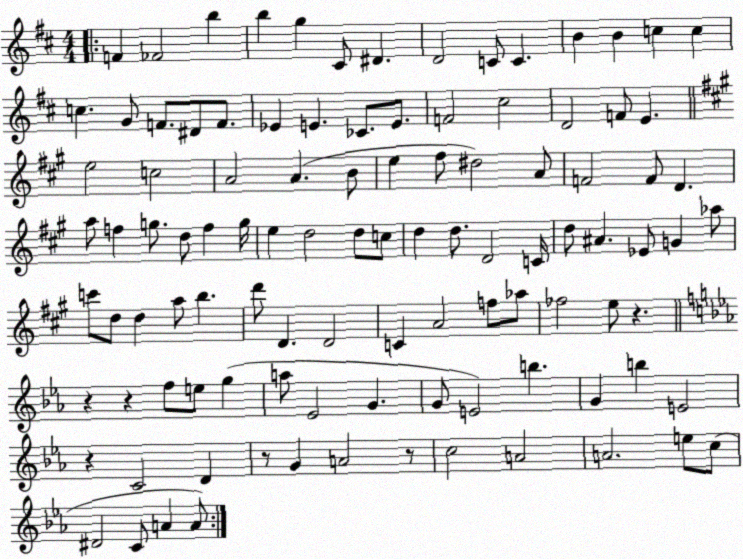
X:1
T:
M:4/4
L:1/8
K:D
|: =F2 _F4 b2 | b2 g2 C ^D3 | D4 =C =C3 | B2 B2 =c2 =c2 |
=c3 G =F3/2 ^D =F3/2 | _E2 =E3 _C3/2 =E3/2 | =F4 c4 | D4 =F E3 ||
K:A
e4 =c4 | A4 (A3 B | e2 f ^d4) A | =F4 =F D3 |
a =f2 =g3/2 d =f2 =g/2 | e2 d4 d =c | d2 d3/2 D4 =C/2 | d ^A3 _E =G2 _a |
=c' d d2 a b3 | d' D3 D4 | =C2 A4 =f _a | _f4 e z3 ||
K:Eb
z2 z2 f =e (g2 | =a E4 G3 | G =E4) =b3 | G2 =b2 =E4 |
z2 C4 D2 | z G2 =A4 z | c4 =A4 | =A6 =e (c |
^D4 C =A2 =A) :|